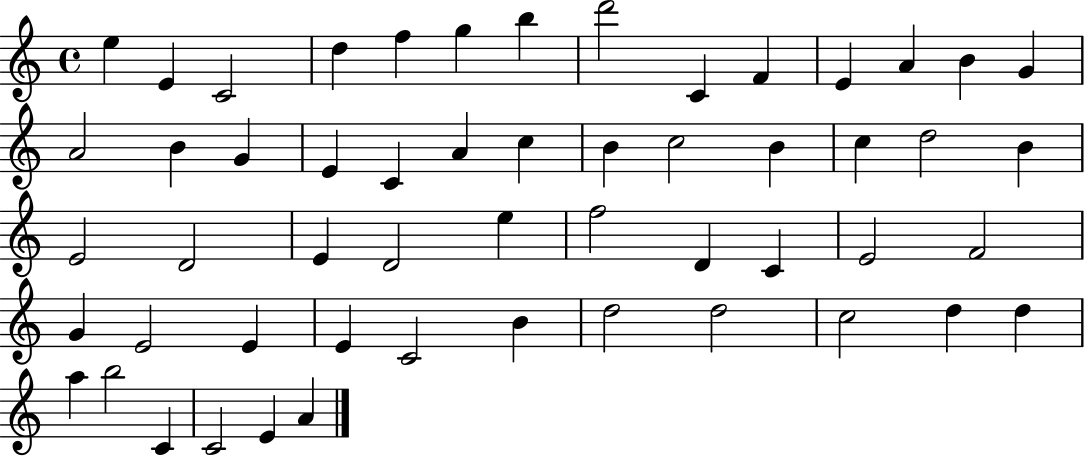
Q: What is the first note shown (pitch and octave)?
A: E5